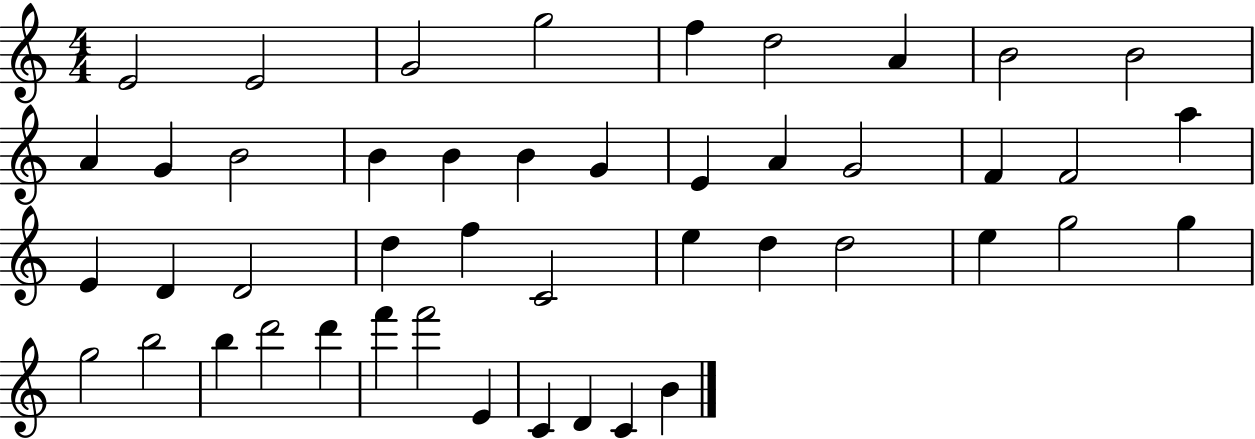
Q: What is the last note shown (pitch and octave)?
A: B4